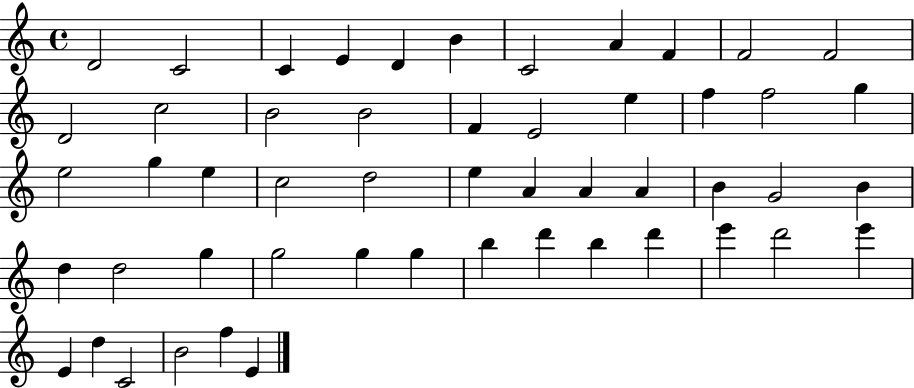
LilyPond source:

{
  \clef treble
  \time 4/4
  \defaultTimeSignature
  \key c \major
  d'2 c'2 | c'4 e'4 d'4 b'4 | c'2 a'4 f'4 | f'2 f'2 | \break d'2 c''2 | b'2 b'2 | f'4 e'2 e''4 | f''4 f''2 g''4 | \break e''2 g''4 e''4 | c''2 d''2 | e''4 a'4 a'4 a'4 | b'4 g'2 b'4 | \break d''4 d''2 g''4 | g''2 g''4 g''4 | b''4 d'''4 b''4 d'''4 | e'''4 d'''2 e'''4 | \break e'4 d''4 c'2 | b'2 f''4 e'4 | \bar "|."
}